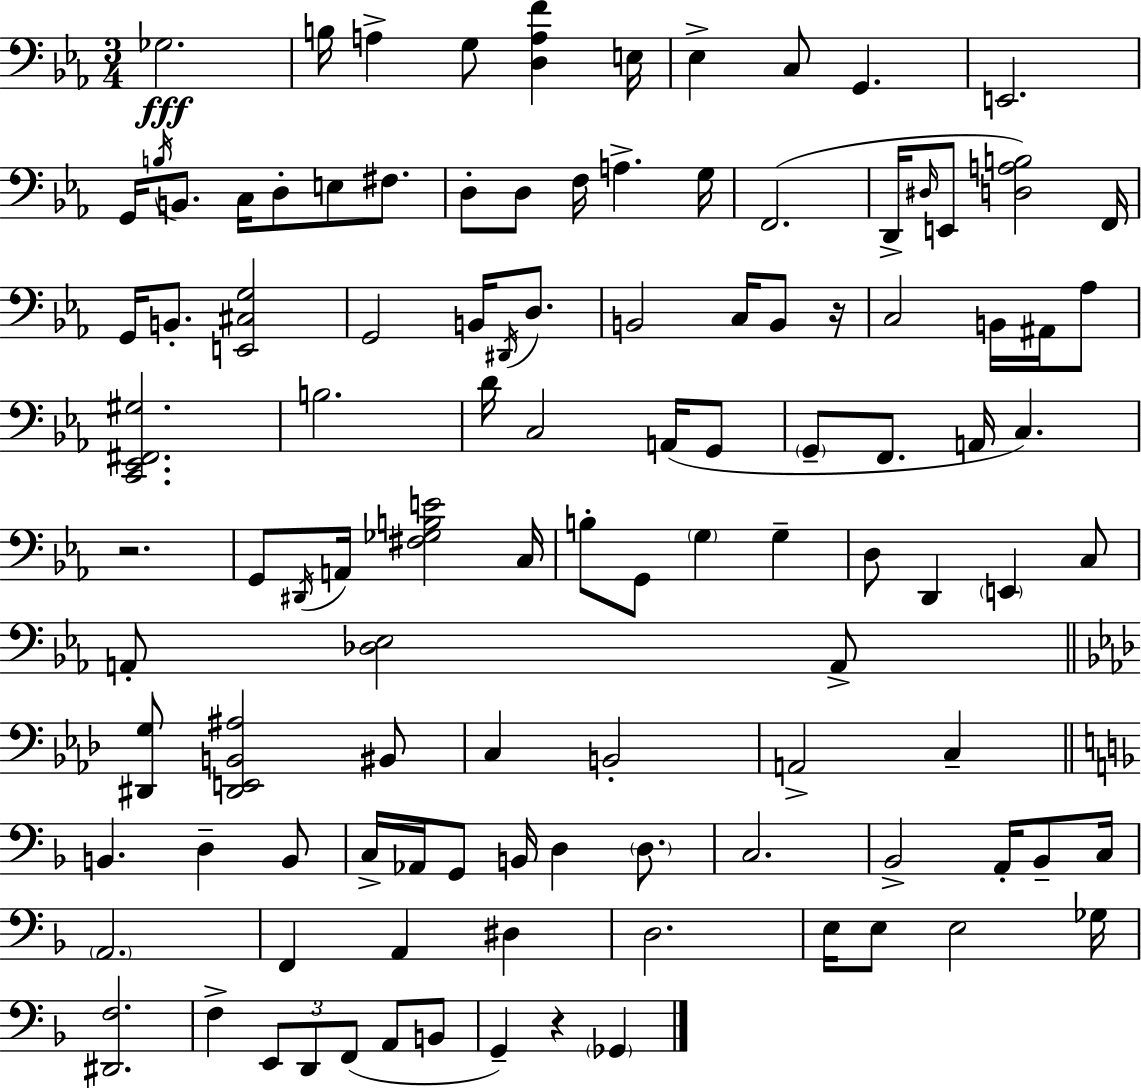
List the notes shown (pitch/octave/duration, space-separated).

Gb3/h. B3/s A3/q G3/e [D3,A3,F4]/q E3/s Eb3/q C3/e G2/q. E2/h. G2/s {B3/s} B2/e. C3/s D3/e E3/e F#3/e. D3/e D3/e F3/s A3/q. G3/s F2/h. D2/s {D#3/s} E2/e [D3,A3,B3]/h F2/s G2/s B2/e. [E2,C#3,G3]/h G2/h B2/s {D#2/s} D3/e. B2/h C3/s B2/e R/s C3/h B2/s A#2/s Ab3/e [C2,Eb2,F#2,G#3]/h. B3/h. D4/s C3/h A2/s G2/e G2/e F2/e. A2/s C3/q. R/h. G2/e {D#2/s} A2/s [F#3,Gb3,B3,E4]/h C3/s B3/e G2/e G3/q G3/q D3/e D2/q E2/q C3/e A2/e [Db3,Eb3]/h A2/e [D#2,G3]/e [D#2,E2,B2,A#3]/h B#2/e C3/q B2/h A2/h C3/q B2/q. D3/q B2/e C3/s Ab2/s G2/e B2/s D3/q D3/e. C3/h. Bb2/h A2/s Bb2/e C3/s A2/h. F2/q A2/q D#3/q D3/h. E3/s E3/e E3/h Gb3/s [D#2,F3]/h. F3/q 3(E2/e D2/e F2/e) A2/e B2/e G2/q R/q Gb2/q